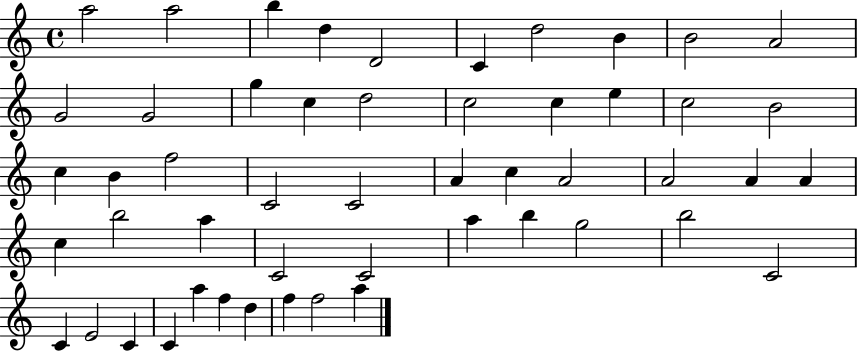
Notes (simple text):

A5/h A5/h B5/q D5/q D4/h C4/q D5/h B4/q B4/h A4/h G4/h G4/h G5/q C5/q D5/h C5/h C5/q E5/q C5/h B4/h C5/q B4/q F5/h C4/h C4/h A4/q C5/q A4/h A4/h A4/q A4/q C5/q B5/h A5/q C4/h C4/h A5/q B5/q G5/h B5/h C4/h C4/q E4/h C4/q C4/q A5/q F5/q D5/q F5/q F5/h A5/q